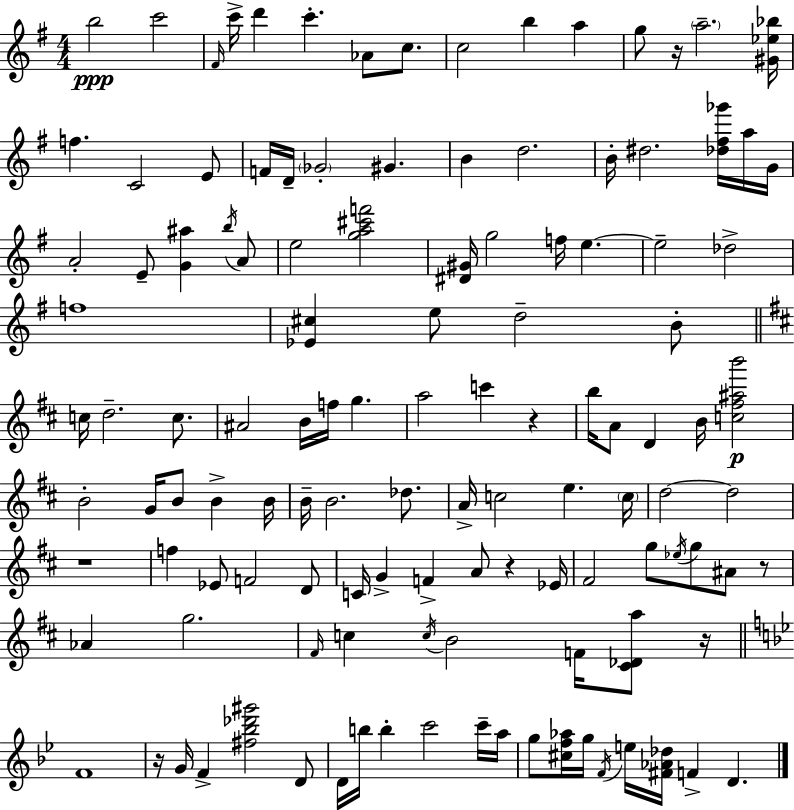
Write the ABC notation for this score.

X:1
T:
M:4/4
L:1/8
K:G
!ppp!b4 c'4 | {F/2} !accent!c'/2 d'2 .c'3 _A c3/2 | c4 b2 a2 | g z/2 !tenuto!a6 [^G_e_b]/2 |
=f3 C4 E | =F/2 !tenuto!D/2 ._G4 ^G3 | B2 d6 | .B/2 ^d6 [_df_g']/2 a/2 =G/2 |
.A4 !tenuto!E [G^a]2 {/b/2} =A | e4 [ga^c'=f']4 | [^D^G]/2 =g4 =f/2 e3- | !tenuto!e4 !accent!_d4 |
=f8 | [_E^c]2 =e !tenuto!d4 .B ||
K:Bm
=c/2 !tenuto!d6 =c3/2 | ^A4 B/2 =f/2 g3 | a4 =c'2 z2 | b/2 A D2 B/2 !p![=cf^ab']4 |
.B4 G/2 B !accent!B2 B/2 | !tenuto!B/2 B6 _d3/2 | !accent!A/2 =c4 e3 =c/2 | d4- d4 |
z8 | =f2 _E =F4 D | =C/2 !accent!G2 !accent!=F2 A z2 _E/2 | F4 g {/_e/2} g ^A z |
_A2 g6 | {F/2} =c2 {/=c/2} B4 =F/2 [^C_Da] z/2 ||
K:Gm
F8 | z/2 G/2 !accent!F2 [^fb_d'^g']4 =D | D/2 =b/2 .=b2 c'4 !tenuto!c'/2 a/2 | g [^cf_a]/2 g/2 {/F/2} =e/2 [^F_A_d]/2 !accent!=F2 =D3 |]